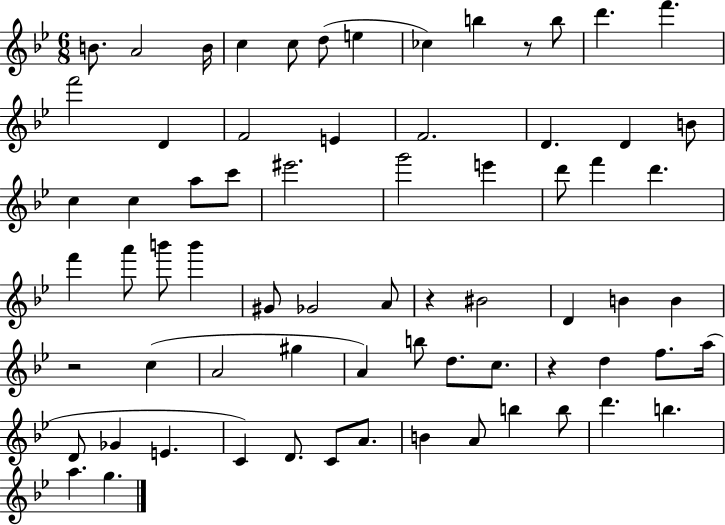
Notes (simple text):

B4/e. A4/h B4/s C5/q C5/e D5/e E5/q Cb5/q B5/q R/e B5/e D6/q. F6/q. F6/h D4/q F4/h E4/q F4/h. D4/q. D4/q B4/e C5/q C5/q A5/e C6/e E#6/h. G6/h E6/q D6/e F6/q D6/q. F6/q A6/e B6/e B6/q G#4/e Gb4/h A4/e R/q B#4/h D4/q B4/q B4/q R/h C5/q A4/h G#5/q A4/q B5/e D5/e. C5/e. R/q D5/q F5/e. A5/s D4/e Gb4/q E4/q. C4/q D4/e. C4/e A4/e. B4/q A4/e B5/q B5/e D6/q. B5/q. A5/q. G5/q.